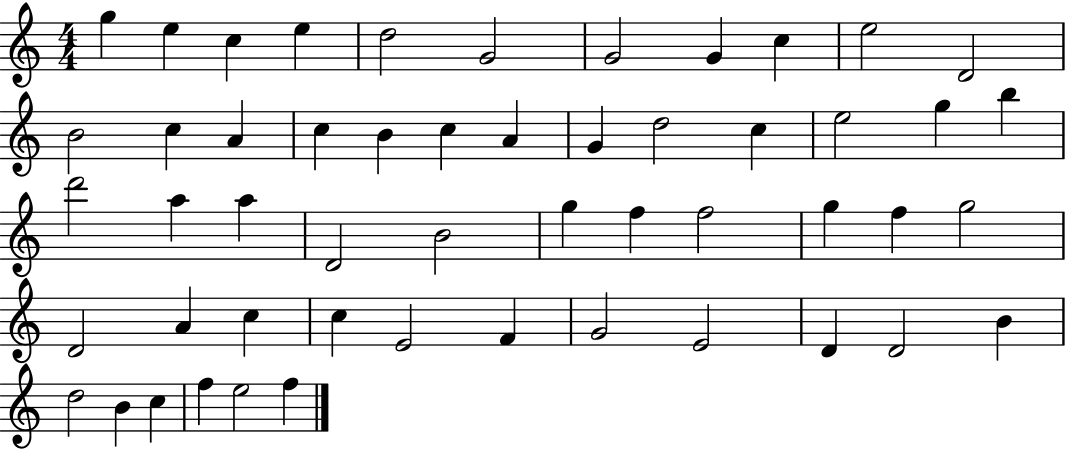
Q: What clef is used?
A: treble